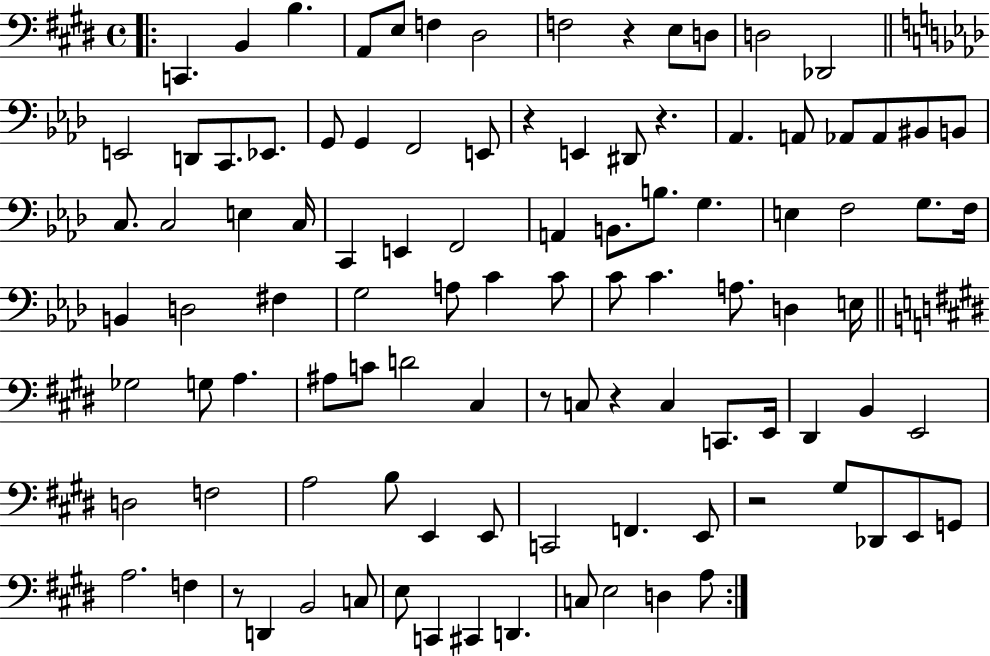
{
  \clef bass
  \time 4/4
  \defaultTimeSignature
  \key e \major
  \repeat volta 2 { \bar ".|:" c,4. b,4 b4. | a,8 e8 f4 dis2 | f2 r4 e8 d8 | d2 des,2 | \break \bar "||" \break \key aes \major e,2 d,8 c,8. ees,8. | g,8 g,4 f,2 e,8 | r4 e,4 dis,8 r4. | aes,4. a,8 aes,8 aes,8 bis,8 b,8 | \break c8. c2 e4 c16 | c,4 e,4 f,2 | a,4 b,8. b8. g4. | e4 f2 g8. f16 | \break b,4 d2 fis4 | g2 a8 c'4 c'8 | c'8 c'4. a8. d4 e16 | \bar "||" \break \key e \major ges2 g8 a4. | ais8 c'8 d'2 cis4 | r8 c8 r4 c4 c,8. e,16 | dis,4 b,4 e,2 | \break d2 f2 | a2 b8 e,4 e,8 | c,2 f,4. e,8 | r2 gis8 des,8 e,8 g,8 | \break a2. f4 | r8 d,4 b,2 c8 | e8 c,4 cis,4 d,4. | c8 e2 d4 a8 | \break }
}